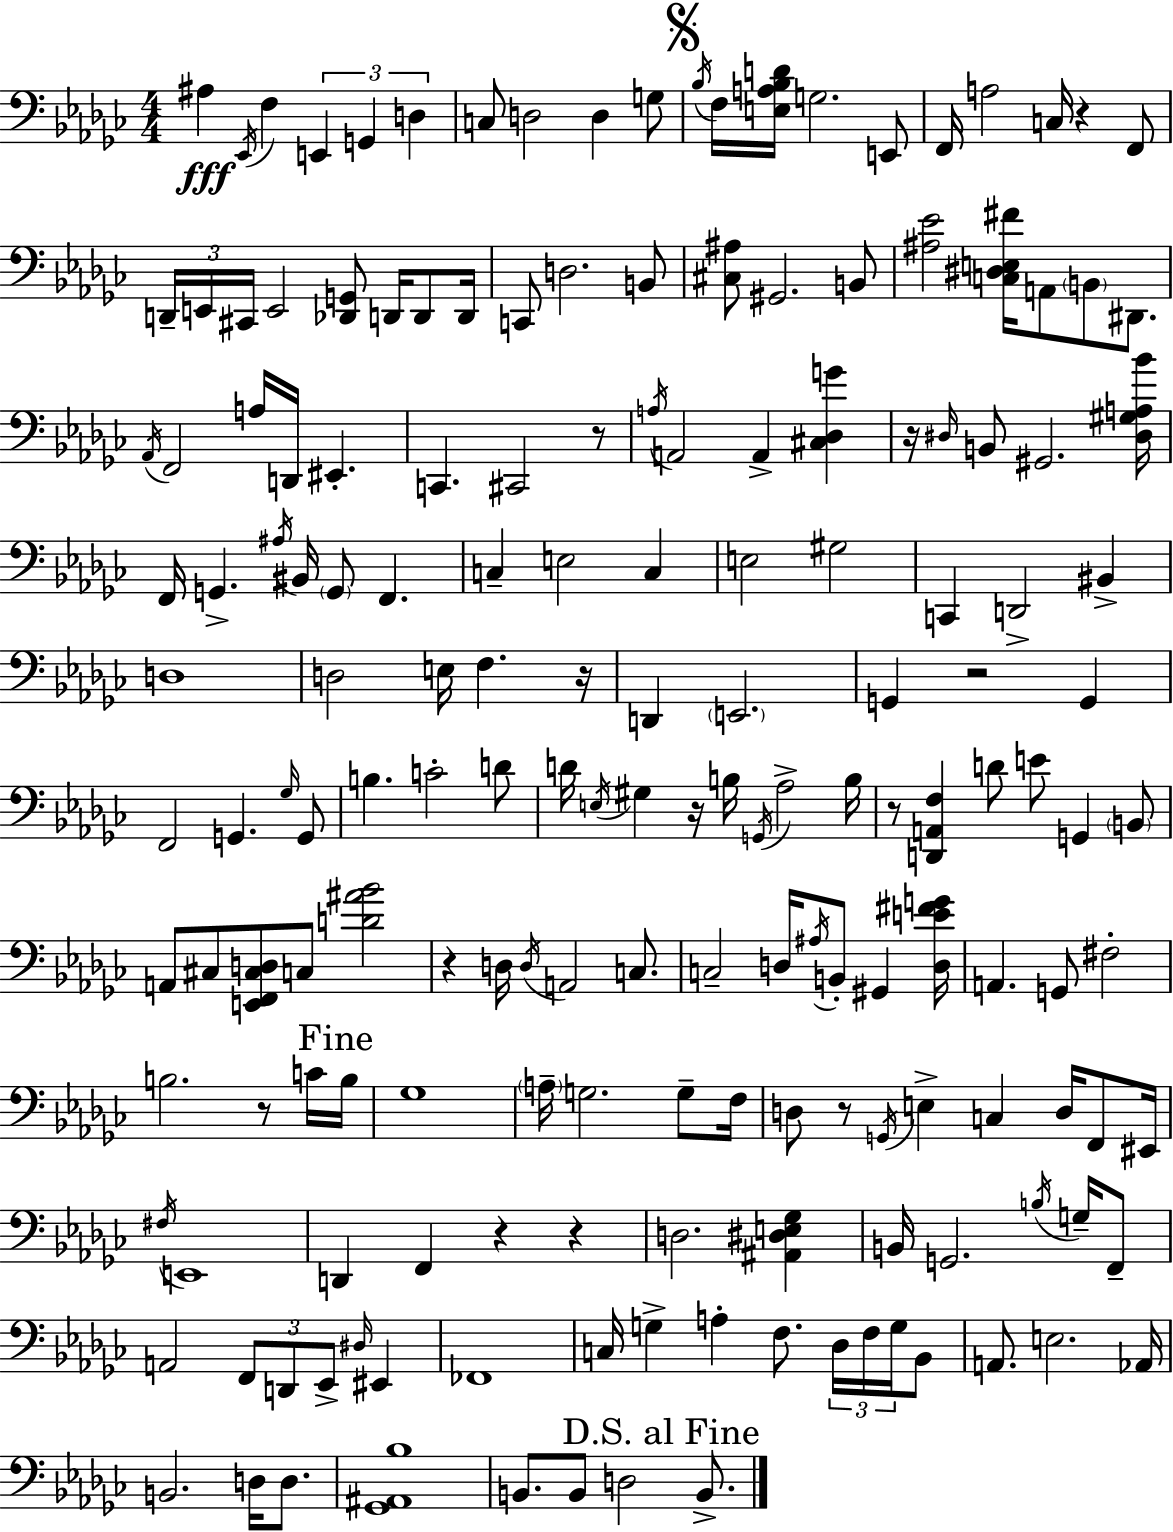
A#3/q {Eb2/s} F3/q 3(E2/q G2/q D3/q) C3/e D3/h D3/q G3/e {Bb3/s} F3/s [E3,A3,Bb3,D4]/s G3/h. E2/e F2/s A3/h C3/s R/q F2/e 3(D2/s E2/s C#2/s) E2/h [Db2,G2]/e D2/s D2/e D2/s C2/e D3/h. B2/e [C#3,A#3]/e G#2/h. B2/e [A#3,Eb4]/h [C3,D#3,E3,F#4]/s A2/e B2/e D#2/e. {Ab2/s} F2/h A3/s D2/s E#2/q. C2/q. C#2/h R/e {A3/s} A2/h A2/q [C#3,Db3,G4]/q R/s {D#3/s} B2/e G#2/h. [D#3,G#3,A3,Bb4]/s F2/s G2/q. {A#3/s} B#2/s G2/e F2/q. C3/q E3/h C3/q E3/h G#3/h C2/q D2/h B#2/q D3/w D3/h E3/s F3/q. R/s D2/q E2/h. G2/q R/h G2/q F2/h G2/q. {Gb3/s} G2/e B3/q. C4/h D4/e D4/s {E3/s} G#3/q R/s B3/s {G2/s} Ab3/h B3/s R/e [D2,A2,F3]/q D4/e E4/e G2/q B2/e A2/e C#3/e [E2,F2,C#3,D3]/e C3/e [D4,A#4,Bb4]/h R/q D3/s {D3/s} A2/h C3/e. C3/h D3/s {A#3/s} B2/e G#2/q [D3,E4,F#4,G4]/s A2/q. G2/e F#3/h B3/h. R/e C4/s B3/s Gb3/w A3/s G3/h. G3/e F3/s D3/e R/e {G2/s} E3/q C3/q D3/s F2/e E#2/s {F#3/s} E2/w D2/q F2/q R/q R/q D3/h. [A#2,D#3,E3,Gb3]/q B2/s G2/h. {B3/s} G3/s F2/e A2/h 3(F2/e D2/e Eb2/e) {D#3/s} E#2/q Fb2/w C3/s G3/q A3/q F3/e. 3(Db3/s F3/s G3/s) Bb2/e A2/e. E3/h. Ab2/s B2/h. D3/s D3/e. [Gb2,A#2,Bb3]/w B2/e. B2/e D3/h B2/e.